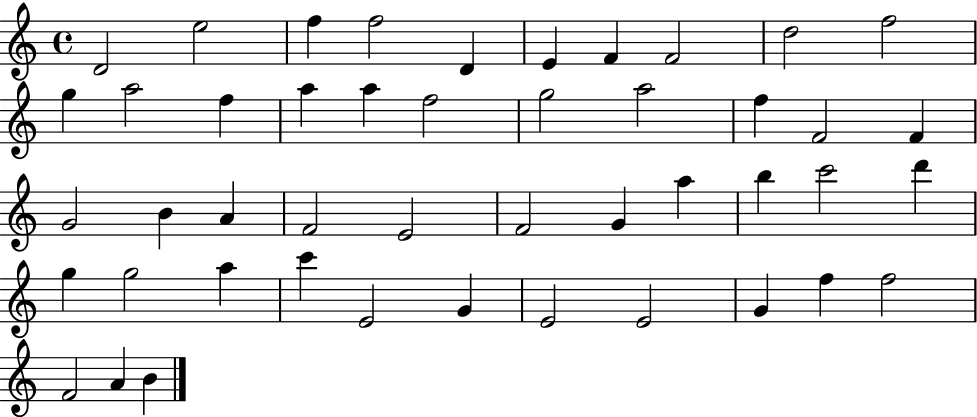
D4/h E5/h F5/q F5/h D4/q E4/q F4/q F4/h D5/h F5/h G5/q A5/h F5/q A5/q A5/q F5/h G5/h A5/h F5/q F4/h F4/q G4/h B4/q A4/q F4/h E4/h F4/h G4/q A5/q B5/q C6/h D6/q G5/q G5/h A5/q C6/q E4/h G4/q E4/h E4/h G4/q F5/q F5/h F4/h A4/q B4/q